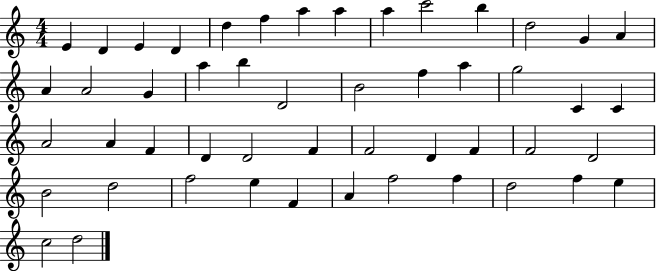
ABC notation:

X:1
T:
M:4/4
L:1/8
K:C
E2 D2 E2 D2 | d2 f2 a2 a2 | a2 c'4 b2 | d4 G2 A2 |
A2 A4 G2 | a2 b2 D4 | B4 f2 a2 | g4 C2 C2 |
A4 A2 F2 | D2 D4 F2 | F4 D2 F2 | F4 D4 |
B4 d4 | f4 e2 F2 | A2 f4 f2 | d4 f2 e2 |
c4 d4 |]